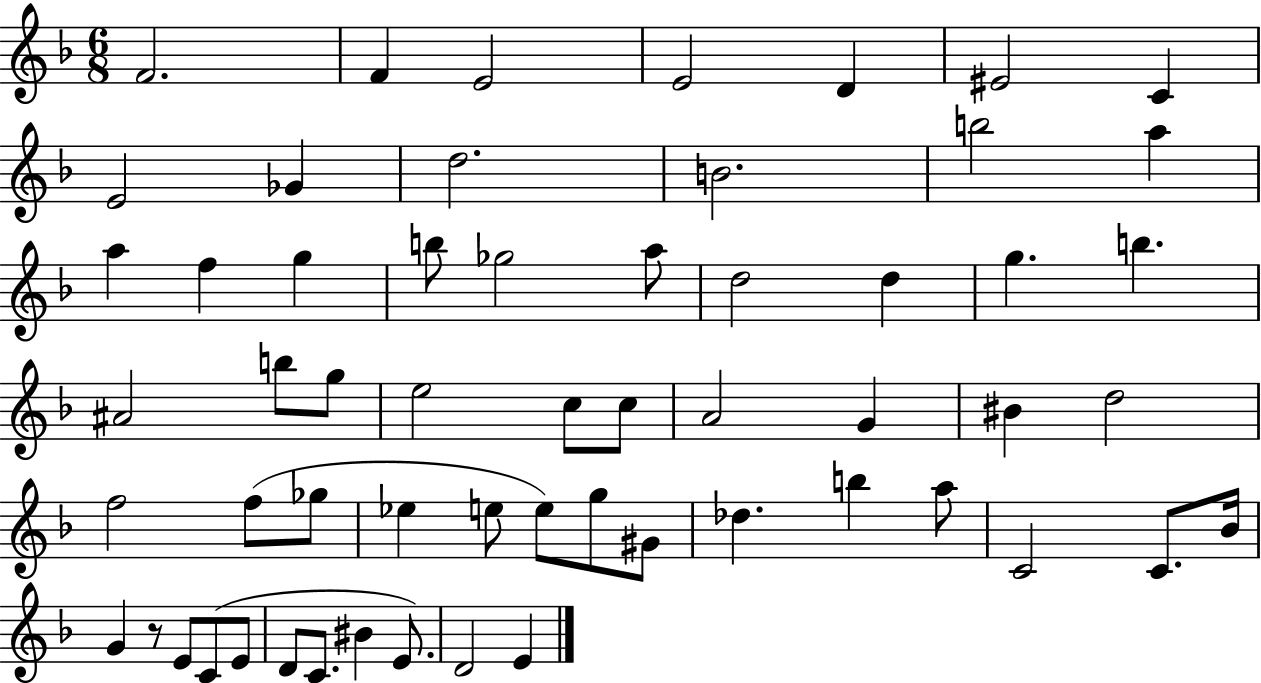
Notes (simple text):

F4/h. F4/q E4/h E4/h D4/q E#4/h C4/q E4/h Gb4/q D5/h. B4/h. B5/h A5/q A5/q F5/q G5/q B5/e Gb5/h A5/e D5/h D5/q G5/q. B5/q. A#4/h B5/e G5/e E5/h C5/e C5/e A4/h G4/q B#4/q D5/h F5/h F5/e Gb5/e Eb5/q E5/e E5/e G5/e G#4/e Db5/q. B5/q A5/e C4/h C4/e. Bb4/s G4/q R/e E4/e C4/e E4/e D4/e C4/e. B#4/q E4/e. D4/h E4/q